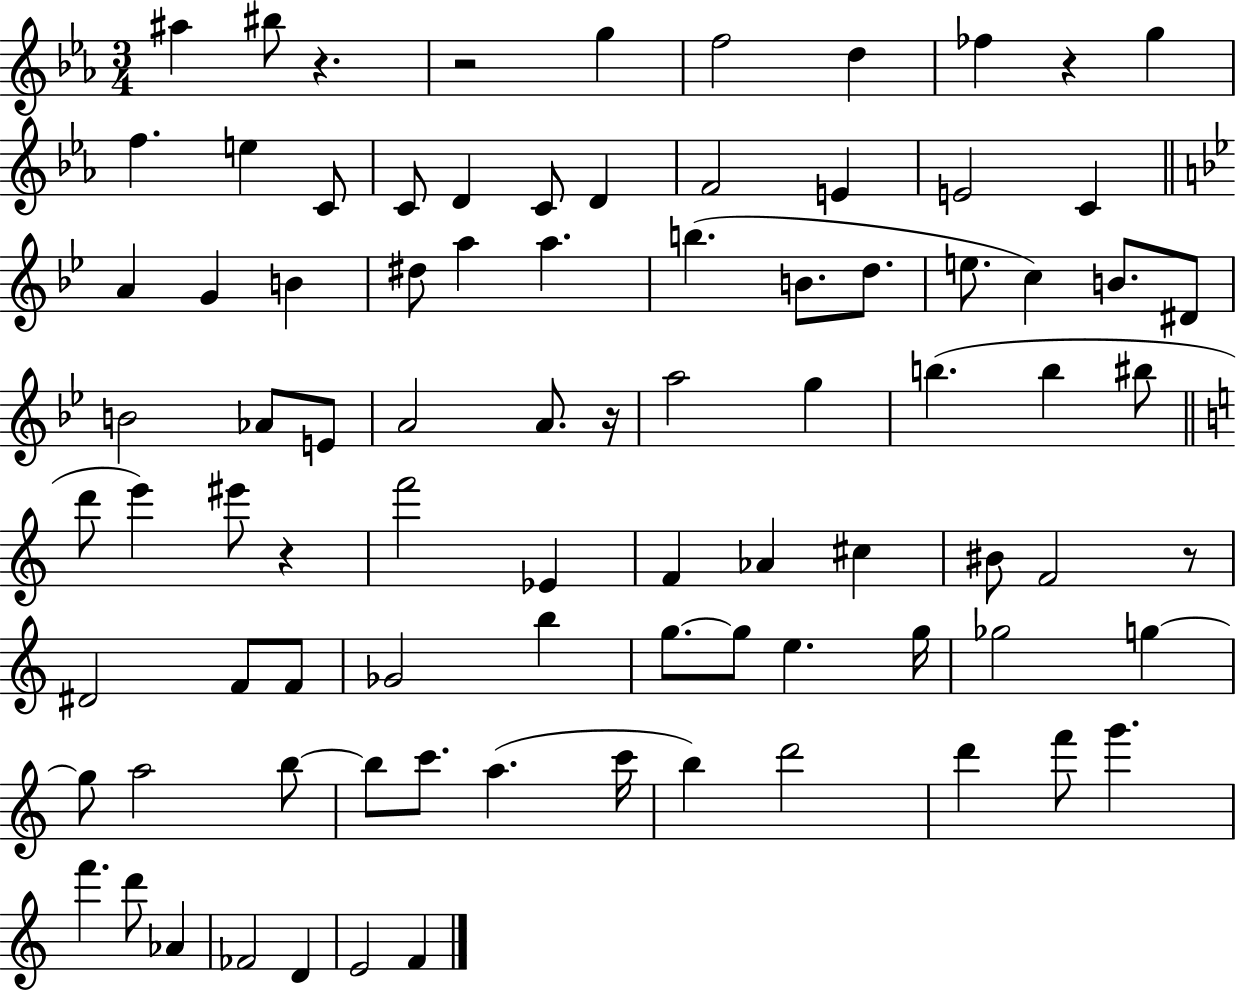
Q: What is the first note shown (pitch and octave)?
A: A#5